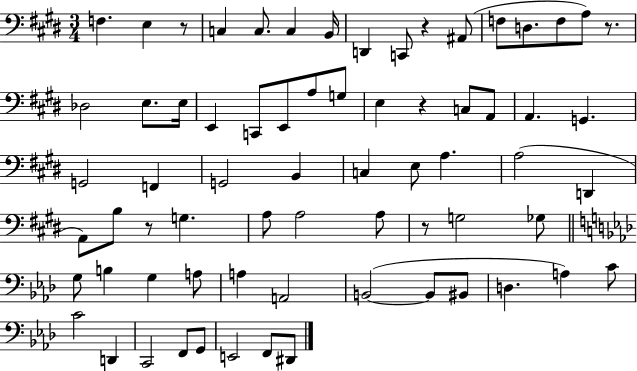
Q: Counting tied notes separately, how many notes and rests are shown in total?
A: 69